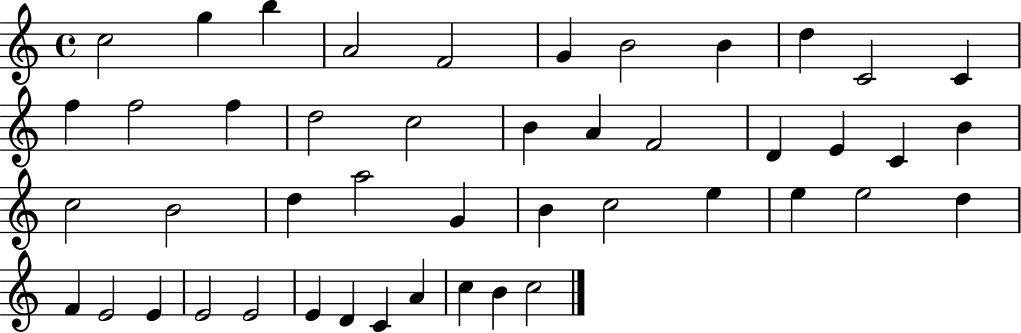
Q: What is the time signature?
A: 4/4